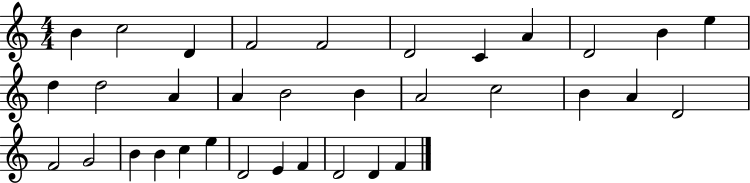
{
  \clef treble
  \numericTimeSignature
  \time 4/4
  \key c \major
  b'4 c''2 d'4 | f'2 f'2 | d'2 c'4 a'4 | d'2 b'4 e''4 | \break d''4 d''2 a'4 | a'4 b'2 b'4 | a'2 c''2 | b'4 a'4 d'2 | \break f'2 g'2 | b'4 b'4 c''4 e''4 | d'2 e'4 f'4 | d'2 d'4 f'4 | \break \bar "|."
}